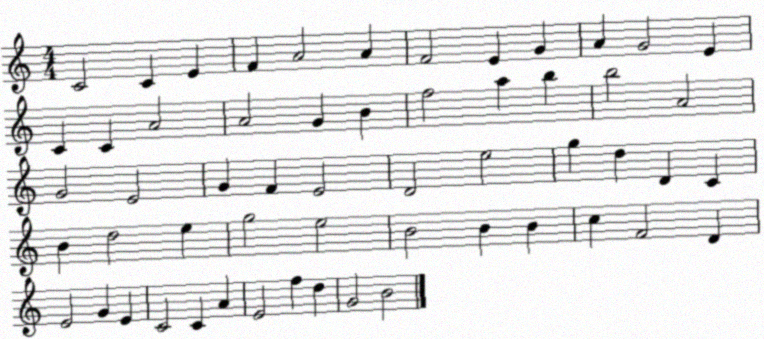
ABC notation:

X:1
T:
M:4/4
L:1/8
K:C
C4 C2 E2 | F2 A4 A2 | F4 E2 G2 | A2 G4 E2 |
C2 C2 A4 | A4 G2 B2 | f4 a2 b2 | b4 A4 |
G4 E4 | G2 F2 E4 | D4 e4 | g2 d2 D2 C2 |
B2 d4 e2 | g4 e4 | B4 B2 B2 | c2 F4 D2 |
E4 G2 E2 | C4 C2 A2 | E4 f2 d2 | G4 B4 |]